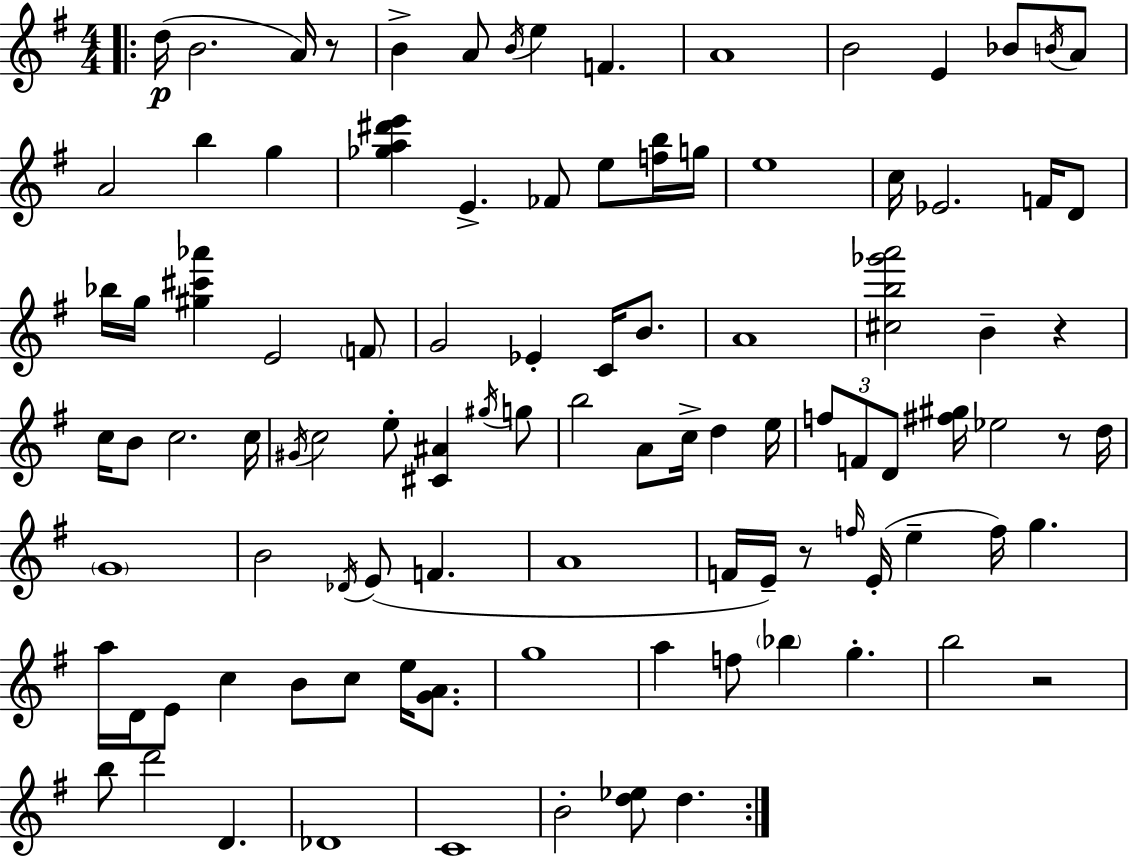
D5/s B4/h. A4/s R/e B4/q A4/e {B4/s} E5/q F4/q. A4/w B4/h E4/q Bb4/e {B4/s} A4/e A4/h B5/q G5/q [Gb5,A5,D#6,E6]/q E4/q. Fb4/e E5/e [F5,B5]/s G5/s E5/w C5/s Eb4/h. F4/s D4/e Bb5/s G5/s [G#5,C#6,Ab6]/q E4/h F4/e G4/h Eb4/q C4/s B4/e. A4/w [C#5,B5,Gb6,A6]/h B4/q R/q C5/s B4/e C5/h. C5/s {G#4/s} C5/h E5/e [C#4,A#4]/q {G#5/s} G5/e B5/h A4/e C5/s D5/q E5/s 3(F5/e F4/e D4/e) [F#5,G#5]/s Eb5/h R/e D5/s G4/w B4/h {Db4/s} E4/e F4/q. A4/w F4/s E4/s R/e {F5/s} E4/s E5/q F5/s G5/q. A5/s D4/s E4/e C5/q B4/e C5/e E5/s [G4,A4]/e. G5/w A5/q F5/e Bb5/q G5/q. B5/h R/h B5/e D6/h D4/q. Db4/w C4/w B4/h [D5,Eb5]/e D5/q.